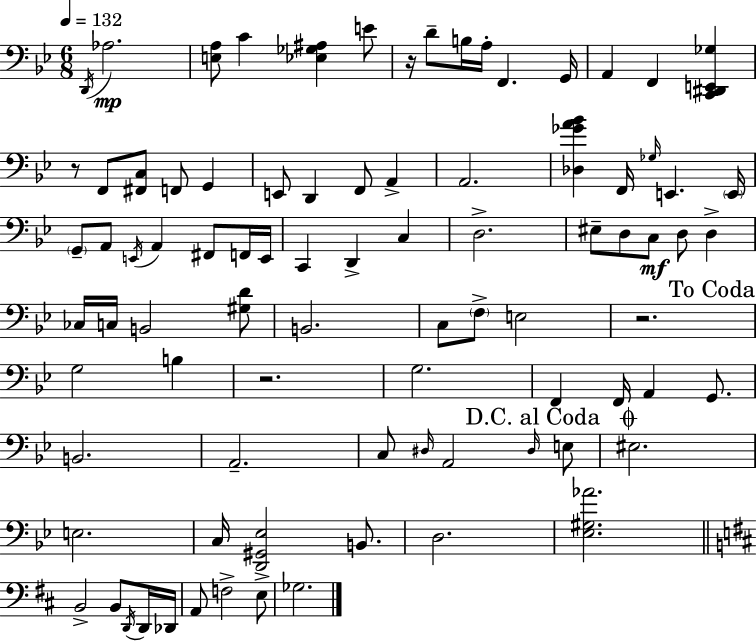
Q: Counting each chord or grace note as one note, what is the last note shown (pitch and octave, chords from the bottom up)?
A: Gb3